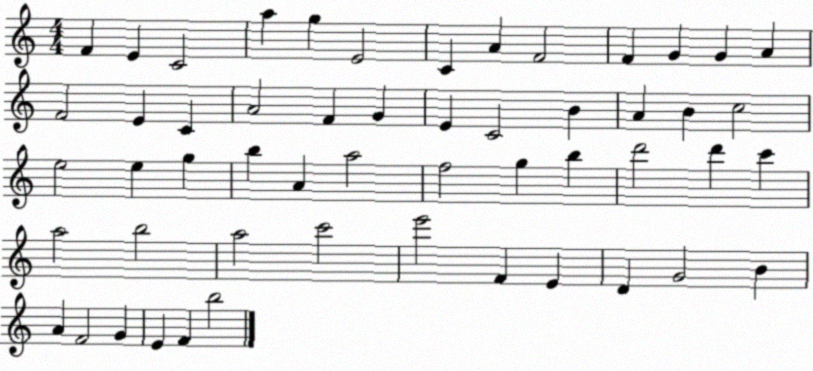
X:1
T:
M:4/4
L:1/8
K:C
F2 E2 C4 | a2 g2 E4 | C2 A2 F4 | F2 G2 G2 A2 |
F4 E2 C2 | A4 F2 G2 | E2 C4 B2 | A2 B2 c4 |
e4 e2 g2 | b2 A2 a4 | f4 g2 b2 | d'4 d'2 c'2 |
a4 b4 | a4 c'4 | e'4 F2 E2 | D2 G4 B2 |
A2 F4 G2 | E2 F2 b4 |]